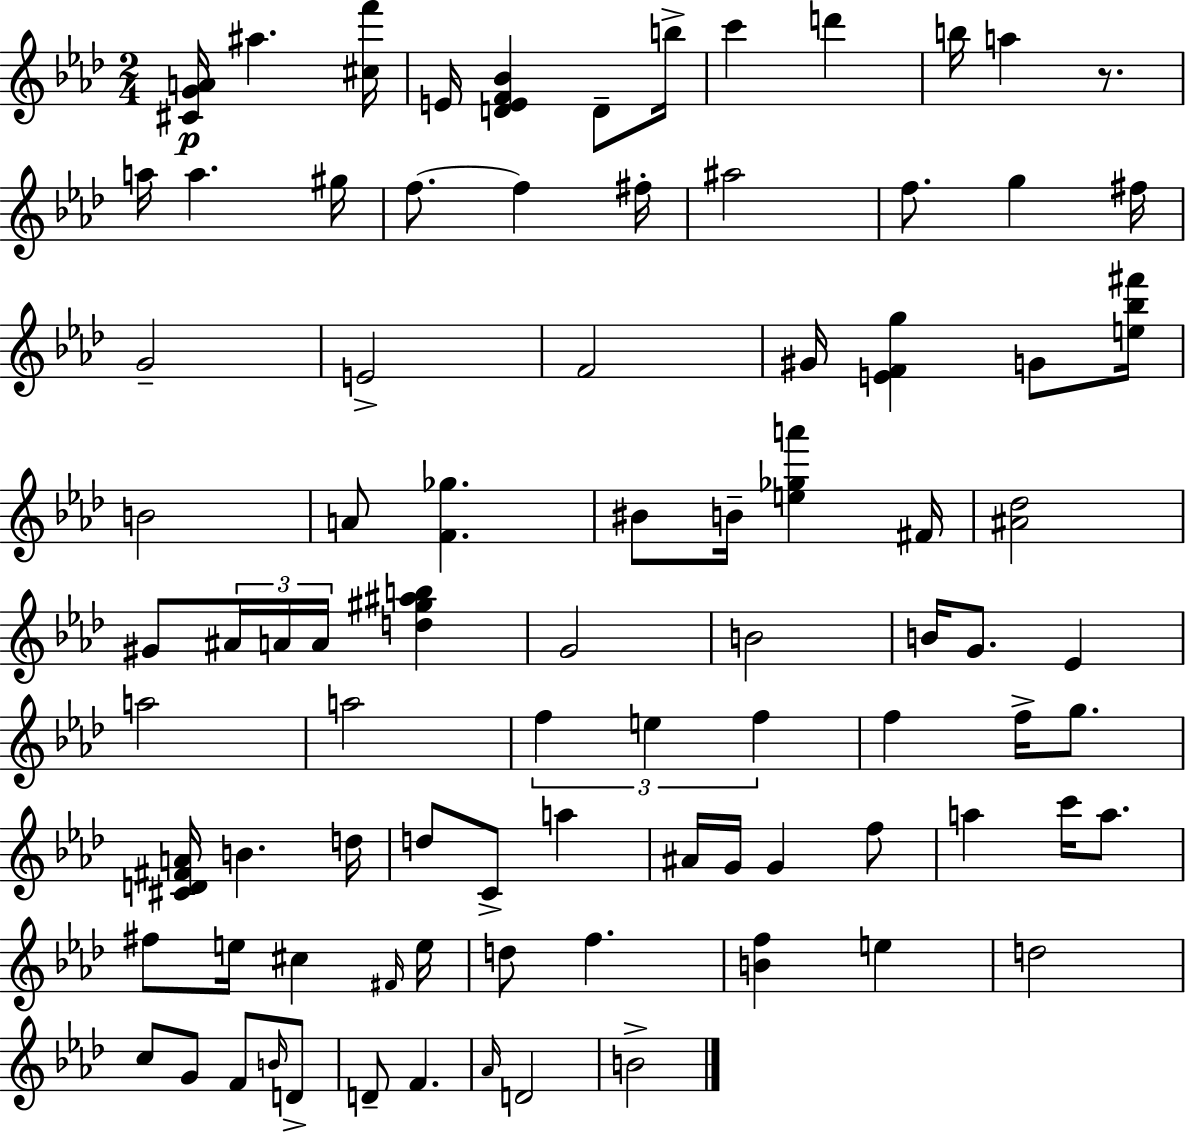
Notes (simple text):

[C#4,G4,A4]/s A#5/q. [C#5,F6]/s E4/s [D4,E4,F4,Bb4]/q D4/e B5/s C6/q D6/q B5/s A5/q R/e. A5/s A5/q. G#5/s F5/e. F5/q F#5/s A#5/h F5/e. G5/q F#5/s G4/h E4/h F4/h G#4/s [E4,F4,G5]/q G4/e [E5,Bb5,F#6]/s B4/h A4/e [F4,Gb5]/q. B#4/e B4/s [E5,Gb5,A6]/q F#4/s [A#4,Db5]/h G#4/e 3(A#4/s A4/s A4/s) [D5,G#5,A#5,B5]/q G4/h B4/h B4/s G4/e. Eb4/q A5/h A5/h 3(F5/q E5/q F5/q) F5/q F5/s G5/e. [C#4,D4,F#4,A4]/s B4/q. D5/s D5/e C4/e A5/q A#4/s G4/s G4/q F5/e A5/q C6/s A5/e. F#5/e E5/s C#5/q {F#4/s} E5/s D5/e F5/q. [B4,F5]/q E5/q D5/h C5/e G4/e F4/e {B4/s} D4/e D4/e F4/q. {Ab4/s} D4/h B4/h